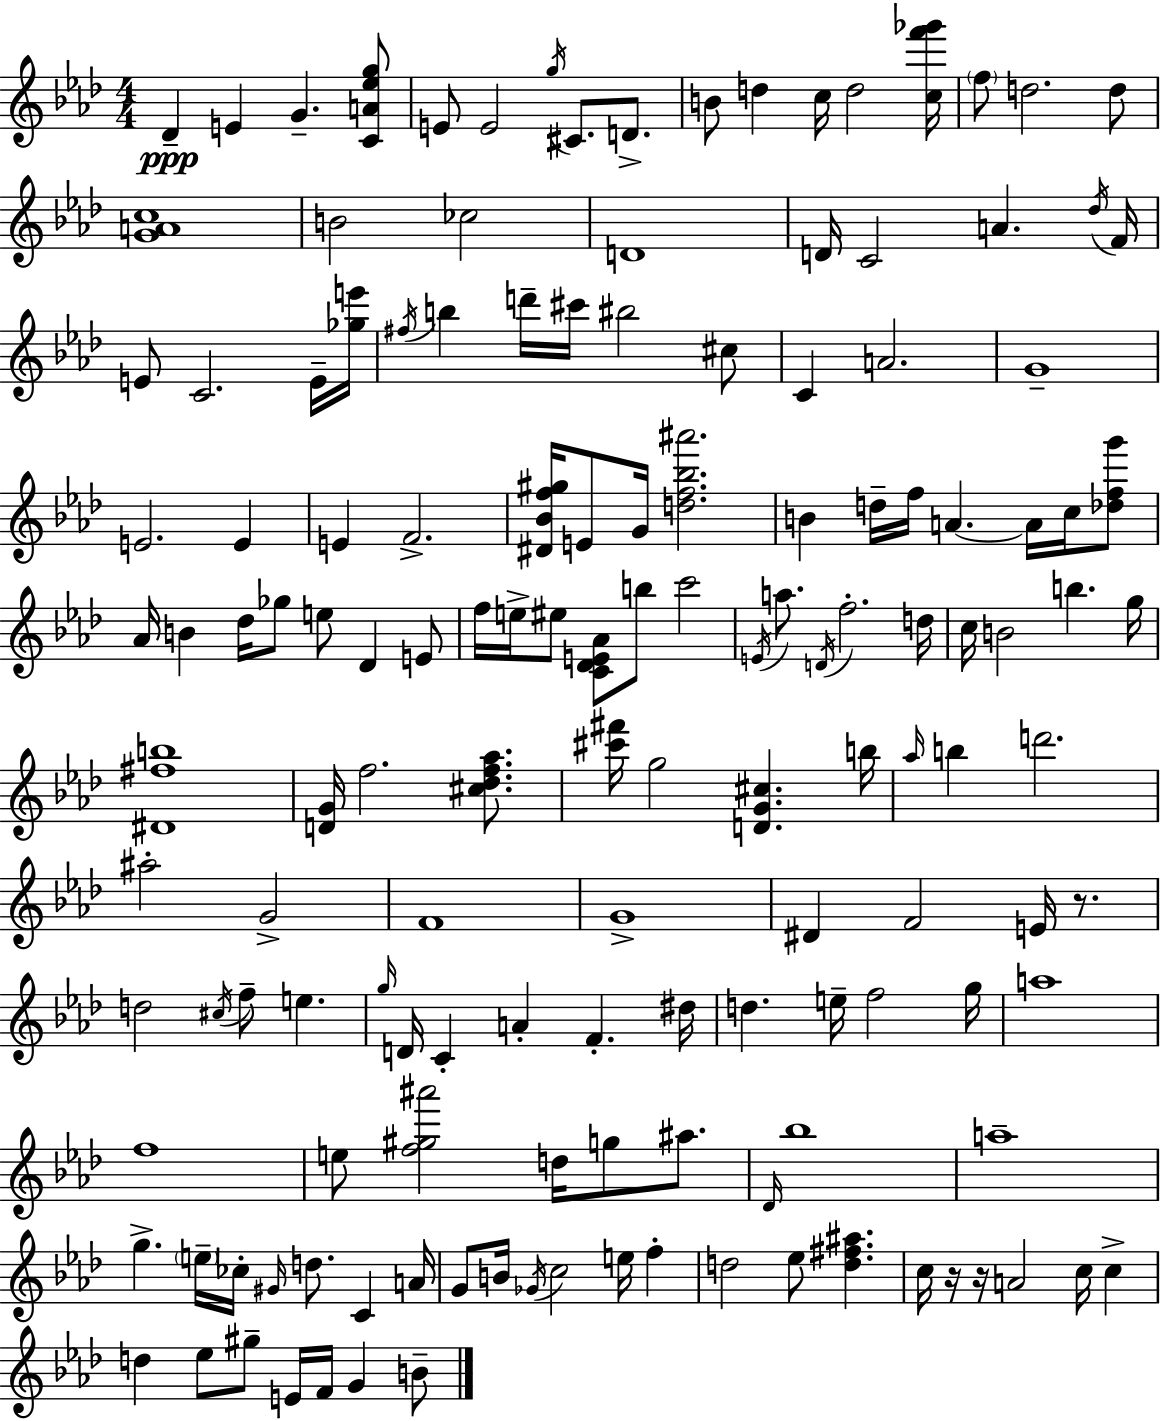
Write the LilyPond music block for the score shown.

{
  \clef treble
  \numericTimeSignature
  \time 4/4
  \key f \minor
  des'4--\ppp e'4 g'4.-- <c' a' ees'' g''>8 | e'8 e'2 \acciaccatura { g''16 } cis'8. d'8.-> | b'8 d''4 c''16 d''2 <c'' f''' ges'''>16 | \parenthesize f''8 d''2. d''8 | \break <g' a' c''>1 | b'2 ces''2 | d'1 | d'16 c'2 a'4. \acciaccatura { des''16 } f'16 | \break e'8 c'2. e'16-- <ges'' e'''>16 | \acciaccatura { fis''16 } b''4 d'''16-- cis'''16 bis''2 cis''8 | c'4 a'2. | g'1-- | \break e'2. e'4 | e'4 f'2.-> | <dis' bes' f'' gis''>16 e'8 g'16 <d'' f'' bes'' ais'''>2. | b'4 d''16-- f''16 a'4.~ a'16 c''16 <des'' f'' g'''>8 | \break aes'16 b'4 des''16 ges''8 e''8 des'4 e'8 | f''16 e''16-> eis''8 <c' des' e' aes'>8 b''8 c'''2 | \acciaccatura { e'16 } a''8. \acciaccatura { d'16 } f''2.-. d''16 | c''16 b'2 b''4. g''16 | \break <dis' fis'' b''>1 | <d' g'>16 f''2. <cis'' des'' f'' aes''>8. | <cis''' fis'''>16 g''2 <d' g' cis''>4. b''16 | \grace { aes''16 } b''4 d'''2. | \break ais''2-. g'2-> | f'1 | g'1-> | dis'4 f'2 e'16 r8. | \break d''2 \acciaccatura { cis''16 } f''8-- e''4. | \grace { g''16 } d'16 c'4-. a'4-. f'4.-. dis''16 | d''4. e''16-- f''2 g''16 | a''1 | \break f''1 | e''8 <f'' gis'' ais'''>2 d''16 g''8 ais''8. | \grace { des'16 } bes''1 | a''1-- | \break g''4.-> \parenthesize e''16-- ces''16-. \grace { gis'16 } d''8. c'4 a'16 | g'8 b'16 \acciaccatura { ges'16 } c''2 e''16 f''4-. | d''2 ees''8 <d'' fis'' ais''>4. | c''16 r16 r16 a'2 c''16 c''4-> | \break d''4 ees''8 gis''8-- e'16 f'16 g'4 b'8-- | \bar "|."
}